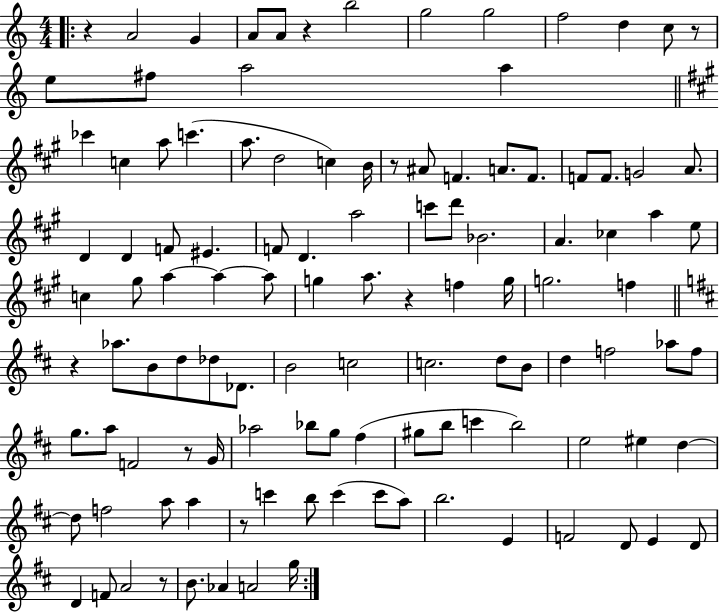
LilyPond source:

{
  \clef treble
  \numericTimeSignature
  \time 4/4
  \key c \major
  \repeat volta 2 { \bar ".|:" r4 a'2 g'4 | a'8 a'8 r4 b''2 | g''2 g''2 | f''2 d''4 c''8 r8 | \break e''8 fis''8 a''2 a''4 | \bar "||" \break \key a \major ces'''4 c''4 a''8 c'''4.( | a''8. d''2 c''4) b'16 | r8 ais'8 f'4. a'8. f'8. | f'8 f'8. g'2 a'8. | \break d'4 d'4 f'8 eis'4. | f'8 d'4. a''2 | c'''8 d'''8 bes'2. | a'4. ces''4 a''4 e''8 | \break c''4 gis''8 a''4~ a''4~ a''8 | g''4 a''8. r4 f''4 g''16 | g''2. f''4 | \bar "||" \break \key d \major r4 aes''8. b'8 d''8 des''8 des'8. | b'2 c''2 | c''2. d''8 b'8 | d''4 f''2 aes''8 f''8 | \break g''8. a''8 f'2 r8 g'16 | aes''2 bes''8 g''8 fis''4( | gis''8 b''8 c'''4 b''2) | e''2 eis''4 d''4~ | \break d''8 f''2 a''8 a''4 | r8 c'''4 b''8 c'''4( c'''8 a''8) | b''2. e'4 | f'2 d'8 e'4 d'8 | \break d'4 f'8 a'2 r8 | b'8. aes'4 a'2 g''16 | }
}